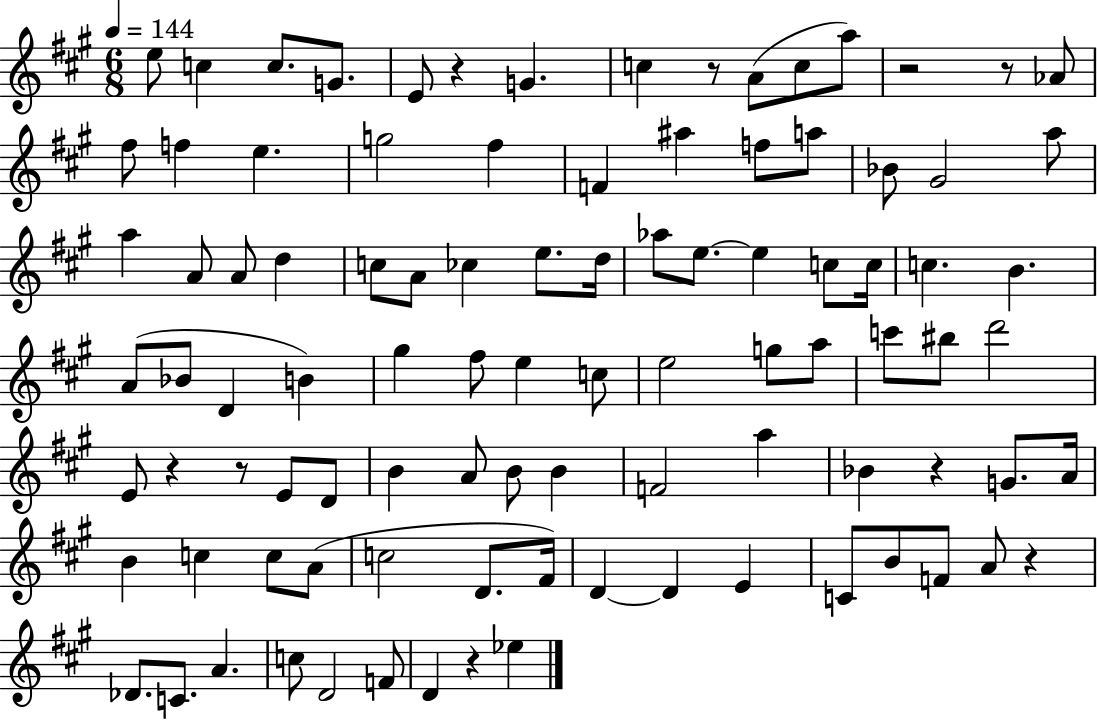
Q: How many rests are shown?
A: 9